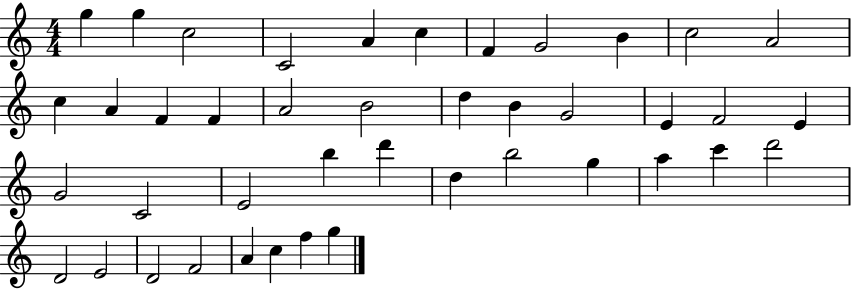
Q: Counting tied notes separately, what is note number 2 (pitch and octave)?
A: G5